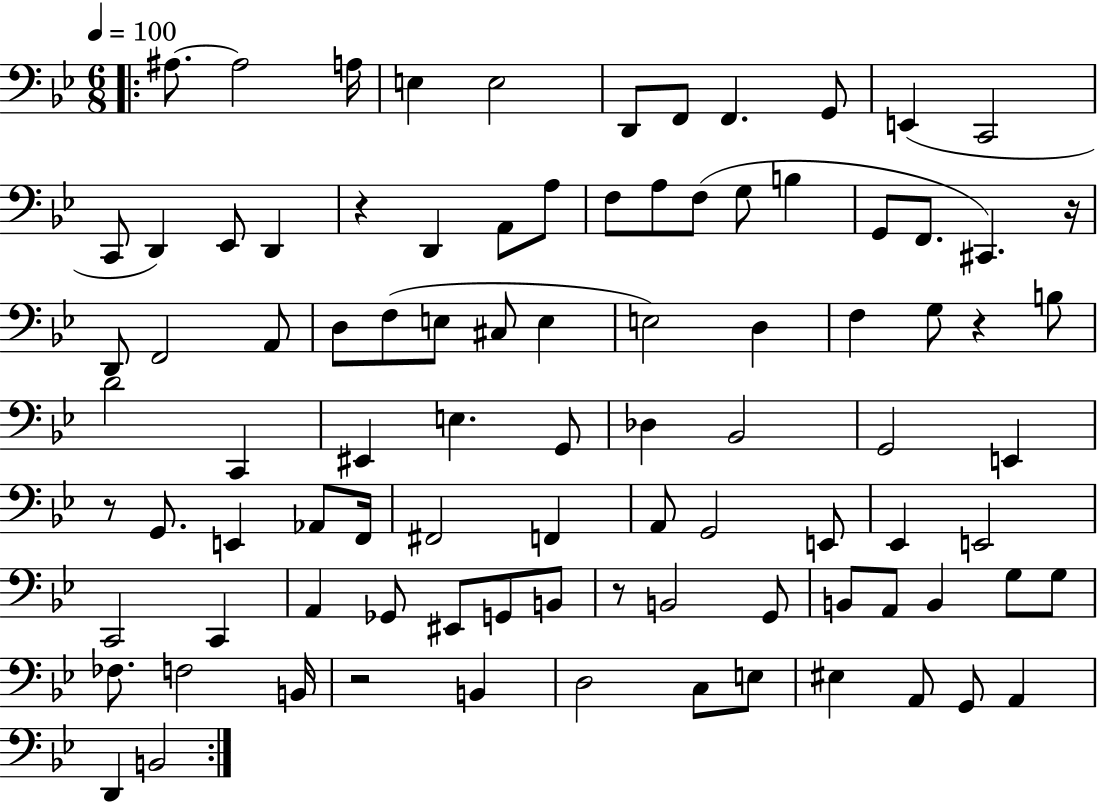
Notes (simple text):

A#3/e. A#3/h A3/s E3/q E3/h D2/e F2/e F2/q. G2/e E2/q C2/h C2/e D2/q Eb2/e D2/q R/q D2/q A2/e A3/e F3/e A3/e F3/e G3/e B3/q G2/e F2/e. C#2/q. R/s D2/e F2/h A2/e D3/e F3/e E3/e C#3/e E3/q E3/h D3/q F3/q G3/e R/q B3/e D4/h C2/q E#2/q E3/q. G2/e Db3/q Bb2/h G2/h E2/q R/e G2/e. E2/q Ab2/e F2/s F#2/h F2/q A2/e G2/h E2/e Eb2/q E2/h C2/h C2/q A2/q Gb2/e E#2/e G2/e B2/e R/e B2/h G2/e B2/e A2/e B2/q G3/e G3/e Fb3/e. F3/h B2/s R/h B2/q D3/h C3/e E3/e E#3/q A2/e G2/e A2/q D2/q B2/h